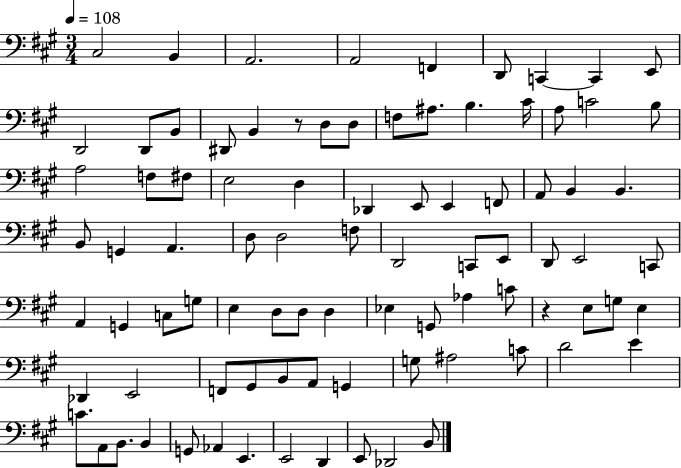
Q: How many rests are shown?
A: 2